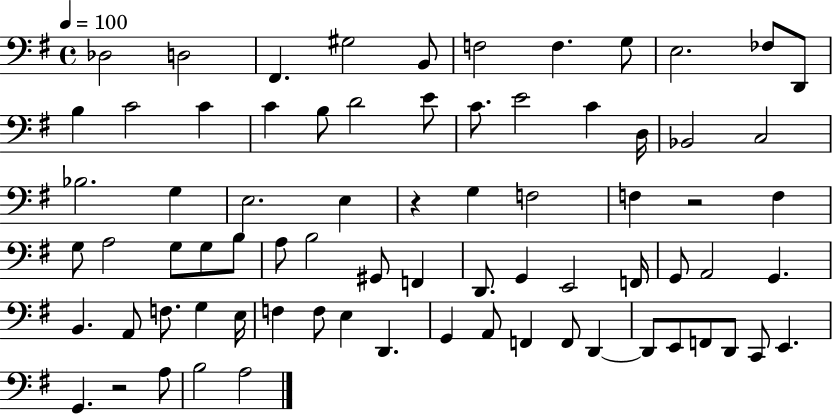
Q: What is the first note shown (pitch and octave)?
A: Db3